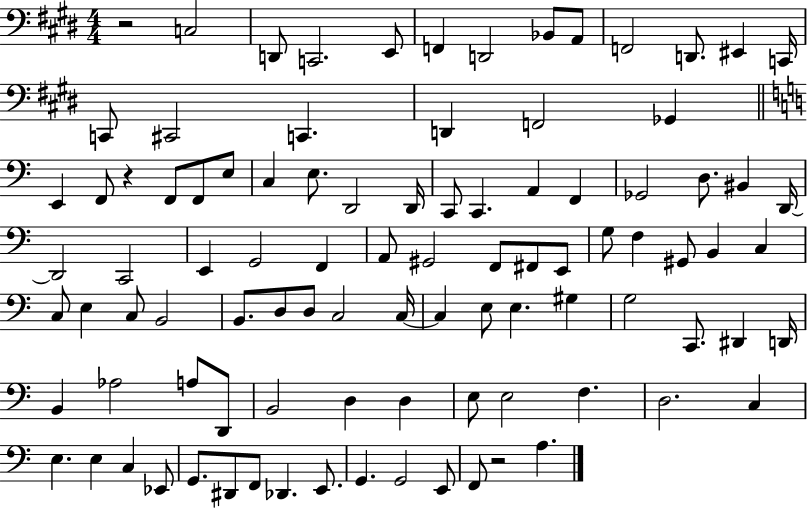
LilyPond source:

{
  \clef bass
  \numericTimeSignature
  \time 4/4
  \key e \major
  r2 c2 | d,8 c,2. e,8 | f,4 d,2 bes,8 a,8 | f,2 d,8. eis,4 c,16 | \break c,8 cis,2 c,4. | d,4 f,2 ges,4 | \bar "||" \break \key c \major e,4 f,8 r4 f,8 f,8 e8 | c4 e8. d,2 d,16 | c,8 c,4. a,4 f,4 | ges,2 d8. bis,4 d,16~ | \break d,2 c,2 | e,4 g,2 f,4 | a,8 gis,2 f,8 fis,8 e,8 | g8 f4 gis,8 b,4 c4 | \break c8 e4 c8 b,2 | b,8. d8 d8 c2 c16~ | c4 e8 e4. gis4 | g2 c,8. dis,4 d,16 | \break b,4 aes2 a8 d,8 | b,2 d4 d4 | e8 e2 f4. | d2. c4 | \break e4. e4 c4 ees,8 | g,8. dis,8 f,8 des,4. e,8. | g,4. g,2 e,8 | f,8 r2 a4. | \break \bar "|."
}